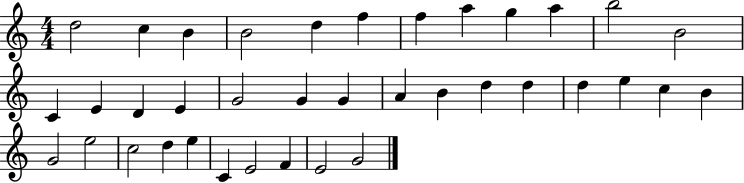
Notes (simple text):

D5/h C5/q B4/q B4/h D5/q F5/q F5/q A5/q G5/q A5/q B5/h B4/h C4/q E4/q D4/q E4/q G4/h G4/q G4/q A4/q B4/q D5/q D5/q D5/q E5/q C5/q B4/q G4/h E5/h C5/h D5/q E5/q C4/q E4/h F4/q E4/h G4/h